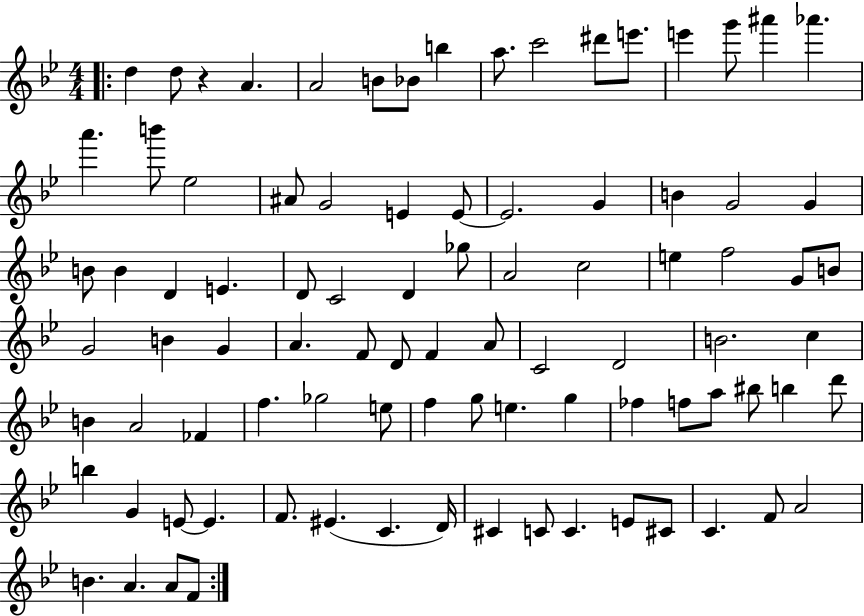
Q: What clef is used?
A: treble